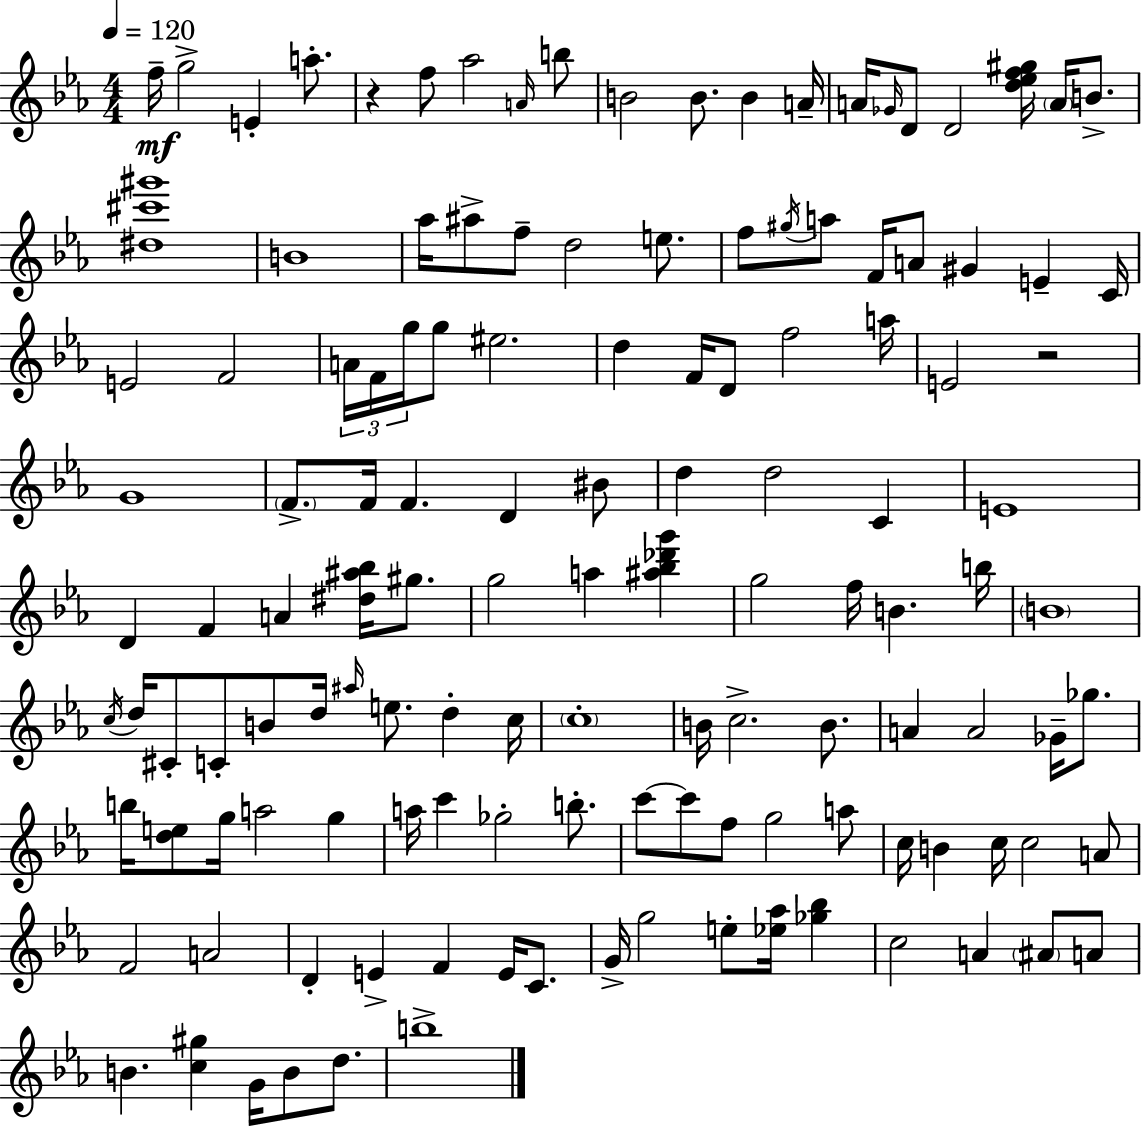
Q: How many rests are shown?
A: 2